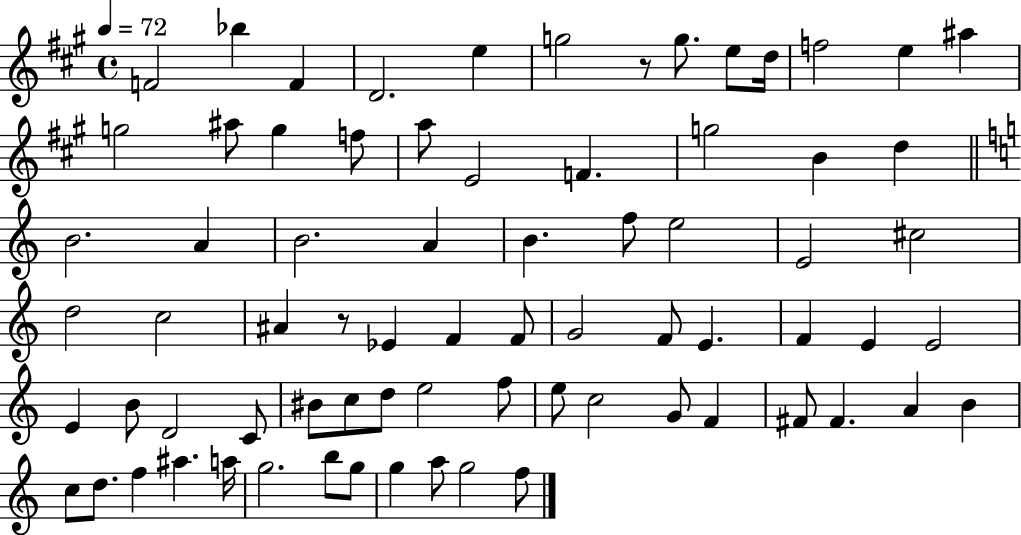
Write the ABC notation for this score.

X:1
T:
M:C
L:1/8
Q:1/4=72
K:A
=F4 _b2 =F2 | D6 e2 | =g4 z =g3/2 e d/2 | =f4 e2 ^a2 |
=g4 ^a =g2 =f | a E4 =F3 | =g4 B2 d2 ||
K:C
B6 A2 | B6 A2 | B3 f e4 | E4 ^c4 |
d4 c4 | ^A2 z _E2 F2 F | G4 F E3 | F2 E2 E4 |
E2 B D4 C | ^B c d e4 f | e c4 G F2 | ^F ^F3 A2 B2 |
c d3/2 f2 ^a3 =a/2 | g6 b g | g2 a g4 f |]